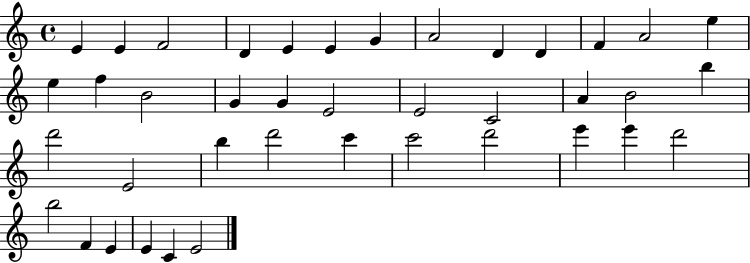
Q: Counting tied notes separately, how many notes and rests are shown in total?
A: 40